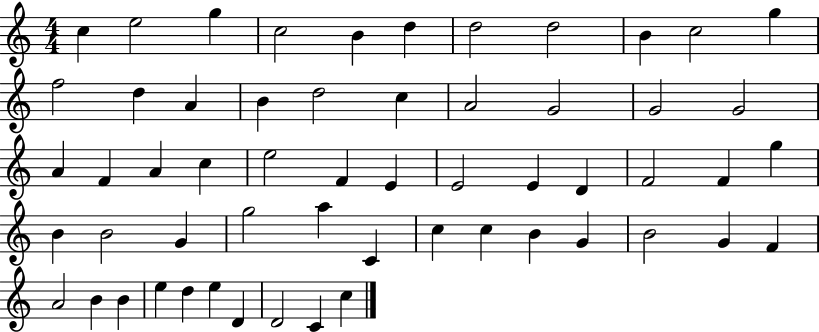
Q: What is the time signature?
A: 4/4